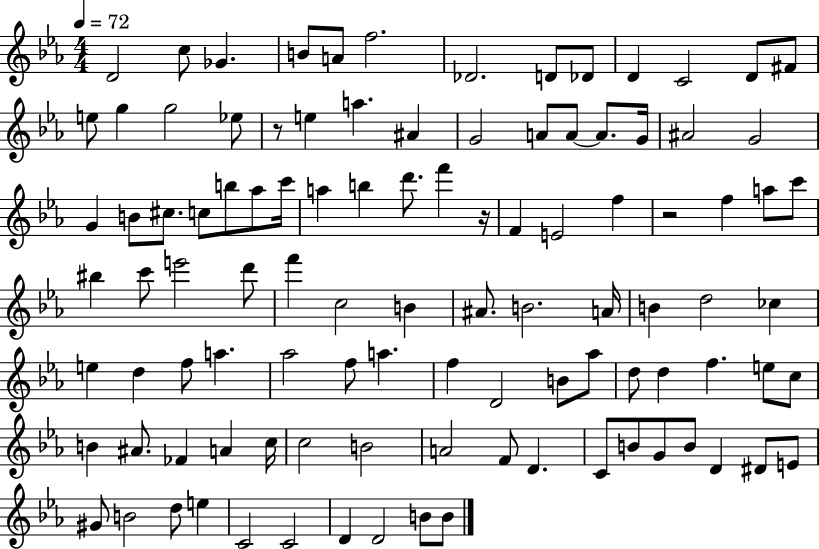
X:1
T:
M:4/4
L:1/8
Q:1/4=72
K:Eb
D4 c _G3 | =B =A f6 | _D6 =D _D | D2 C4 D ^F |
=e g2 g4 _e | z =e2 =a3 ^A2 | G4 =A =A- =A3/2 G/2 | ^A4 G4 |
G2 =B ^c3/2 =c =b a =c'/2 | =a2 =b2 d'3/2 f'2 z/2 | F2 =E4 f2 | z4 f2 =a c' |
^b2 c' =e'4 d' | f'2 c4 =B2 | ^A3/2 =B6 =A/2 | =B2 d4 _c2 |
=e2 d2 f =a3 | a4 f =a3 | f2 D4 =B a | d d2 f3 =e c |
=B2 ^A3/2 _F2 =A2 c/2 | c4 =B4 | =A4 F D3 | C =B G =B D2 ^D =E |
^G =B4 d =e2 | C4 C4 | D2 D4 =B =B |]